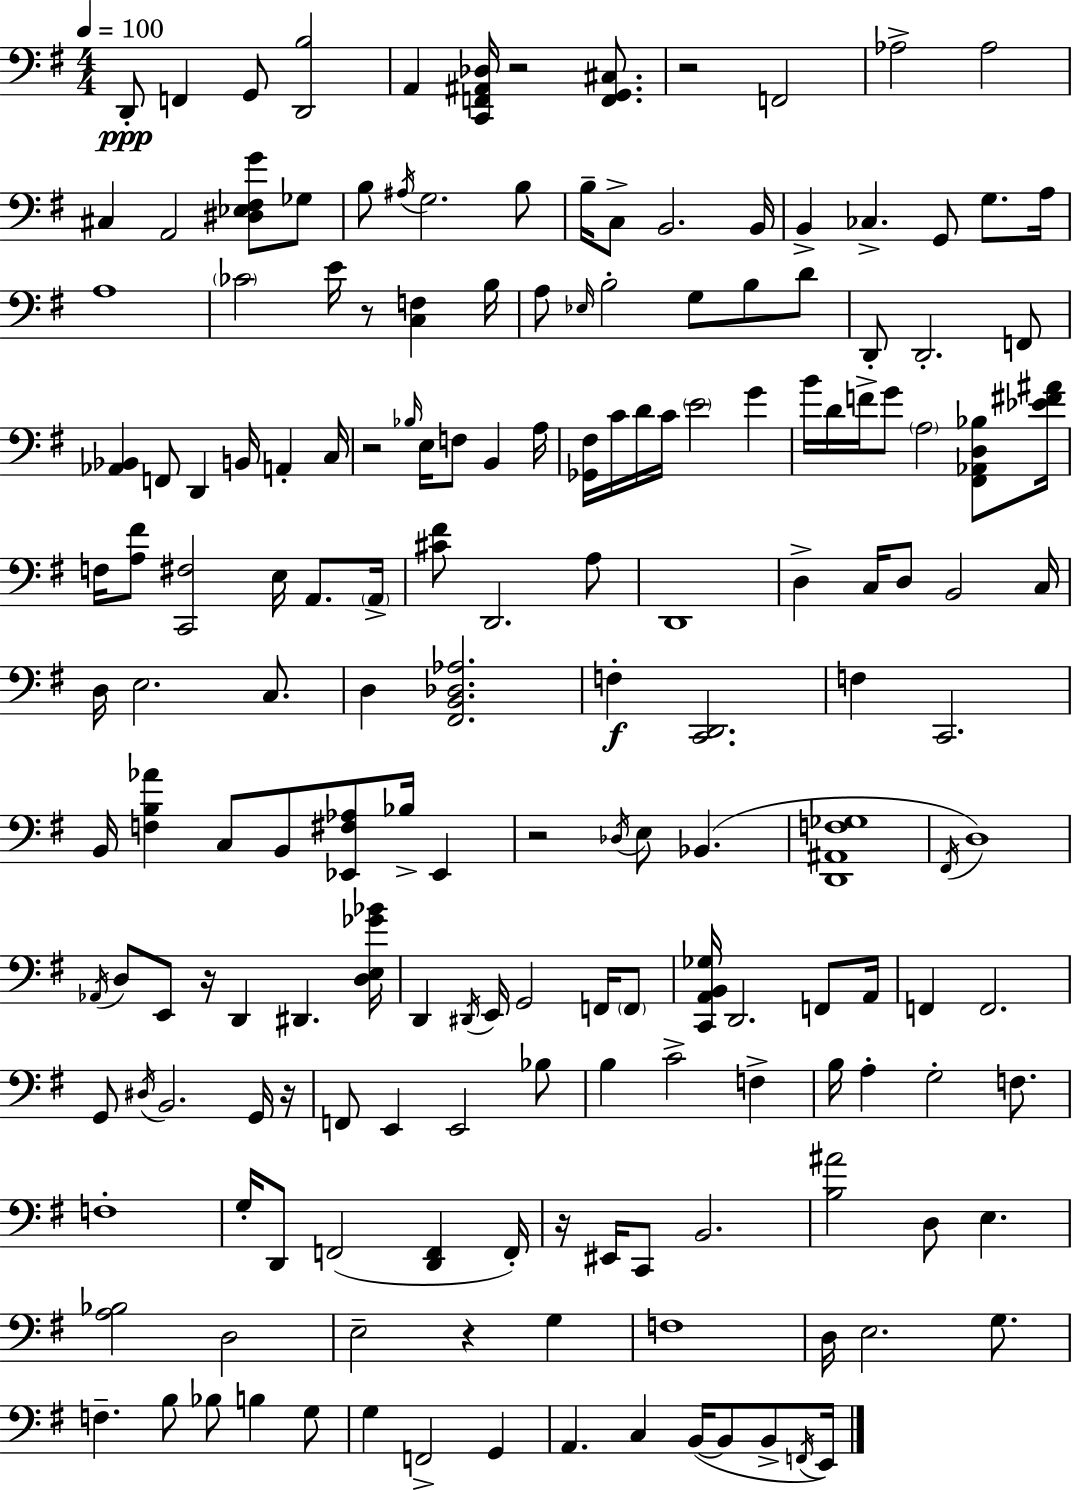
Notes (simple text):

D2/e F2/q G2/e [D2,B3]/h A2/q [C2,F2,A#2,Db3]/s R/h [F2,G2,C#3]/e. R/h F2/h Ab3/h Ab3/h C#3/q A2/h [D#3,Eb3,F#3,G4]/e Gb3/e B3/e {A#3/s} G3/h. B3/e B3/s C3/e B2/h. B2/s B2/q Cb3/q. G2/e G3/e. A3/s A3/w Cb4/h E4/s R/e [C3,F3]/q B3/s A3/e {Eb3/s} B3/h G3/e B3/e D4/e D2/e D2/h. F2/e [Ab2,Bb2]/q F2/e D2/q B2/s A2/q C3/s R/h {Bb3/s} E3/s F3/e B2/q A3/s [Gb2,F#3]/s C4/s D4/s C4/s E4/h G4/q B4/s D4/s F4/s G4/e A3/h [F#2,Ab2,D3,Bb3]/e [Eb4,F#4,A#4]/s F3/s [A3,F#4]/e [C2,F#3]/h E3/s A2/e. A2/s [C#4,F#4]/e D2/h. A3/e D2/w D3/q C3/s D3/e B2/h C3/s D3/s E3/h. C3/e. D3/q [F#2,B2,Db3,Ab3]/h. F3/q [C2,D2]/h. F3/q C2/h. B2/s [F3,B3,Ab4]/q C3/e B2/e [Eb2,F#3,Ab3]/e Bb3/s Eb2/q R/h {Db3/s} E3/e Bb2/q. [D2,A#2,F3,Gb3]/w {F#2/s} D3/w {Ab2/s} D3/e E2/e R/s D2/q D#2/q. [D3,E3,Gb4,Bb4]/s D2/q {D#2/s} E2/s G2/h F2/s F2/e [C2,A2,B2,Gb3]/s D2/h. F2/e A2/s F2/q F2/h. G2/e {D#3/s} B2/h. G2/s R/s F2/e E2/q E2/h Bb3/e B3/q C4/h F3/q B3/s A3/q G3/h F3/e. F3/w G3/s D2/e F2/h [D2,F2]/q F2/s R/s E#2/s C2/e B2/h. [B3,A#4]/h D3/e E3/q. [A3,Bb3]/h D3/h E3/h R/q G3/q F3/w D3/s E3/h. G3/e. F3/q. B3/e Bb3/e B3/q G3/e G3/q F2/h G2/q A2/q. C3/q B2/s B2/e B2/e {F2/s} E2/s